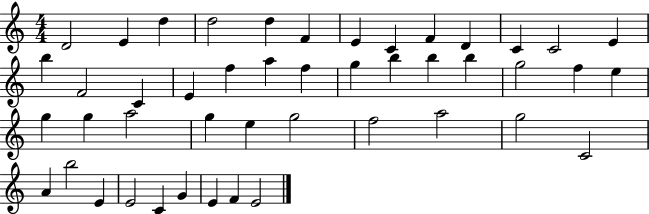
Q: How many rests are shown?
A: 0